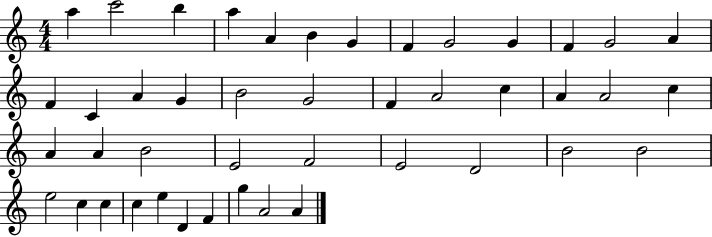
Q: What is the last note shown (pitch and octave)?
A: A4